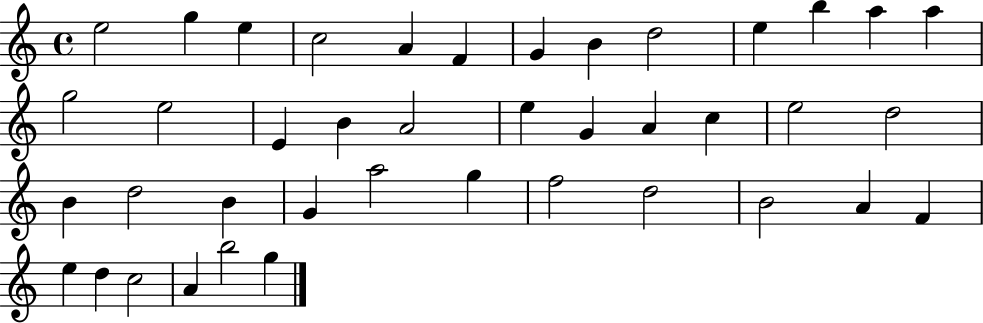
{
  \clef treble
  \time 4/4
  \defaultTimeSignature
  \key c \major
  e''2 g''4 e''4 | c''2 a'4 f'4 | g'4 b'4 d''2 | e''4 b''4 a''4 a''4 | \break g''2 e''2 | e'4 b'4 a'2 | e''4 g'4 a'4 c''4 | e''2 d''2 | \break b'4 d''2 b'4 | g'4 a''2 g''4 | f''2 d''2 | b'2 a'4 f'4 | \break e''4 d''4 c''2 | a'4 b''2 g''4 | \bar "|."
}